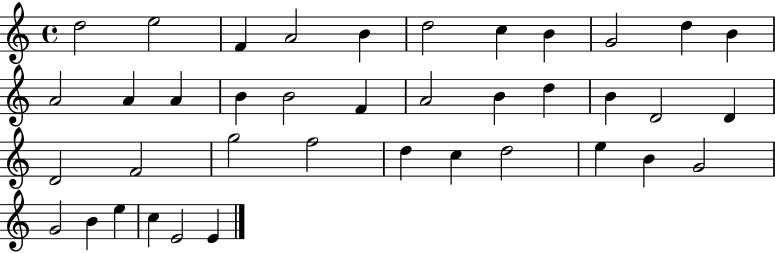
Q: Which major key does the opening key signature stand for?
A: C major